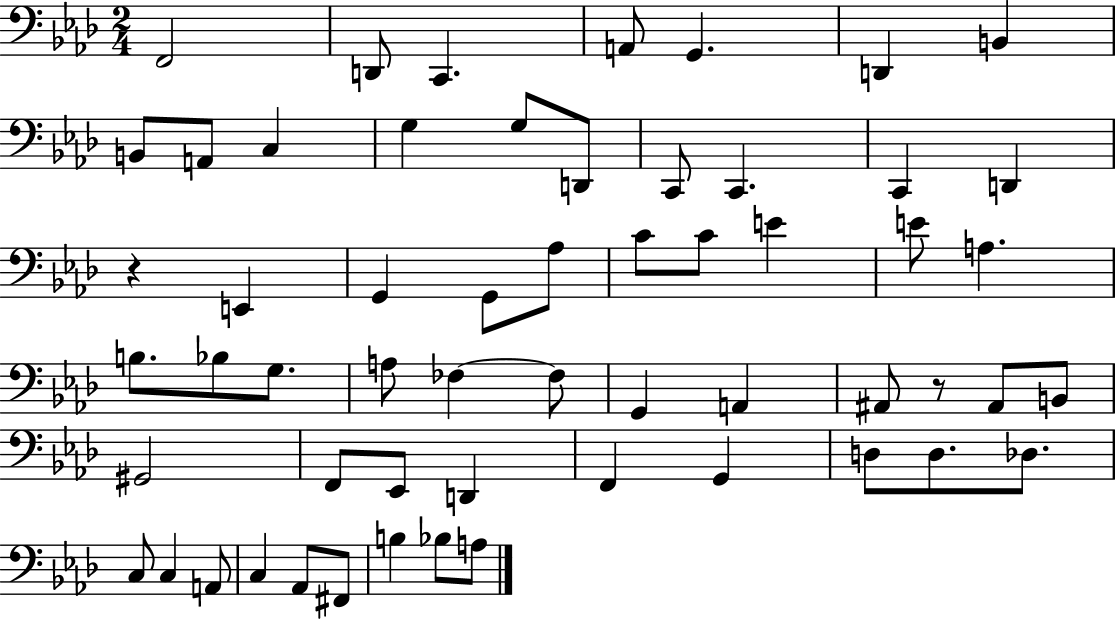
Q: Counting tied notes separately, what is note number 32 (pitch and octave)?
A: Fb3